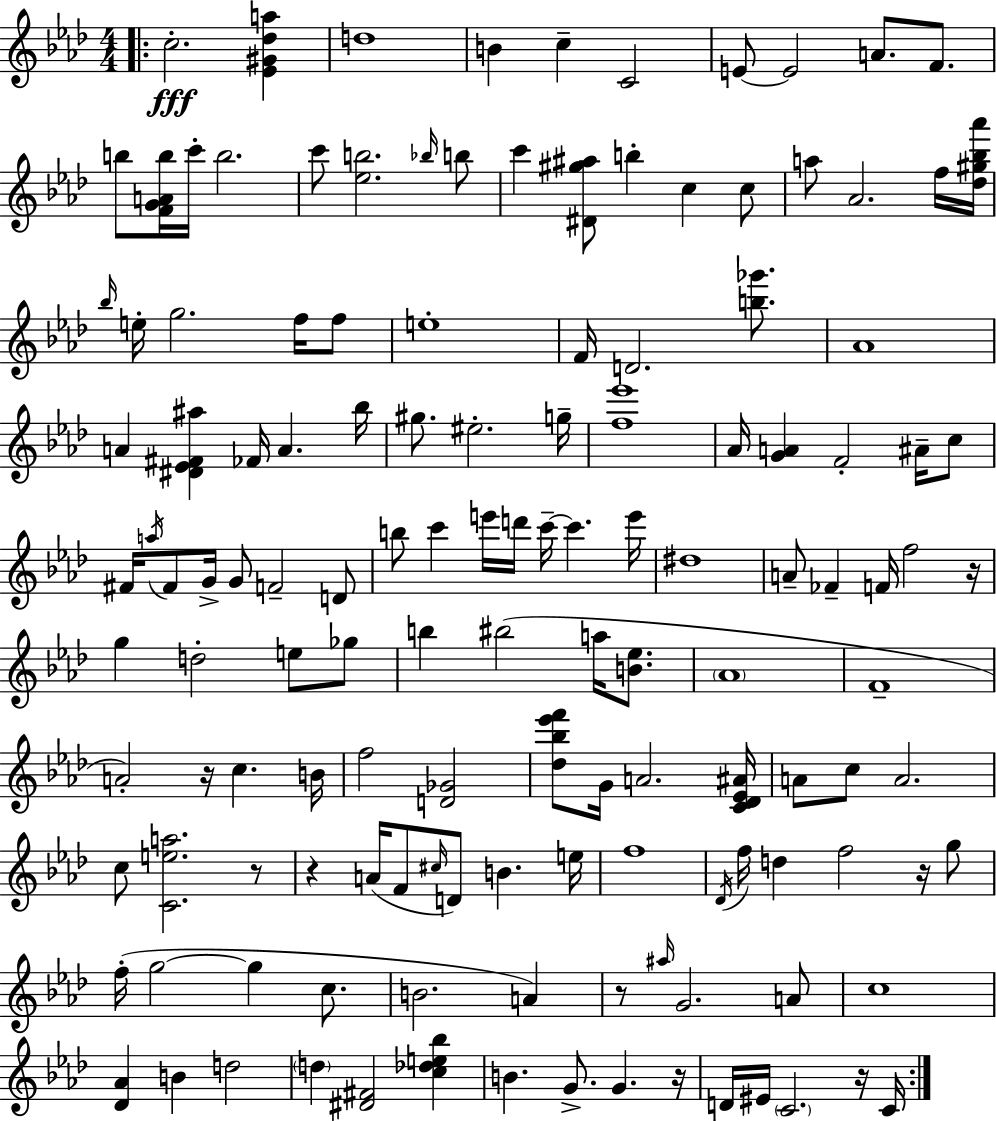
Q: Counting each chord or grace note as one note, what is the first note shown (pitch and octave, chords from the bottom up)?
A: C5